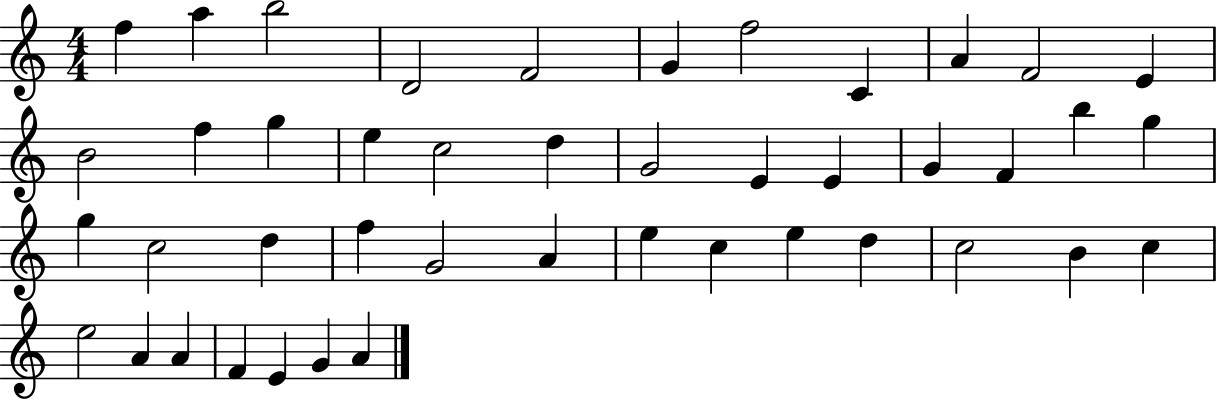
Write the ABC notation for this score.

X:1
T:
M:4/4
L:1/8
K:C
f2 a2 b4 | D4 F4 | G2 f4 C2 | A2 F4 E2 |
B4 f2 g2 | e2 c4 d2 | G4 E2 E2 | G2 F2 b2 g2 |
g2 c4 d2 | f2 G4 A2 | e2 c2 e2 d2 | c4 B2 c2 |
e4 A2 A2 | F2 E2 G2 A2 |]